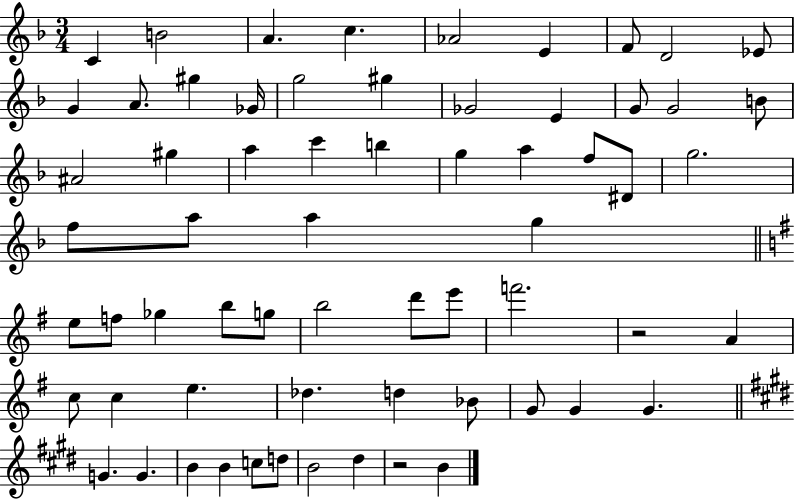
X:1
T:
M:3/4
L:1/8
K:F
C2 =B4 | A3 c3 | _A4 E2 | F D4 _E |
G2 A3/2 ^g2 _G/2 | g4 ^g2 | _G4 E2 | G G4 =B |
^A4 ^g2 | a2 c'2 =b2 | g2 a2 f ^D | g6 |
f a a2 g2 ||
K:G
e =f _g2 b =g | b4 d' e' | =f'6 | z4 A2 |
c c2 e3 | _d3 =d2 _B | G G2 G3 ||
K:E
=G3 =G3 | B2 B2 =c =d | B4 d2 | z4 B2 |]